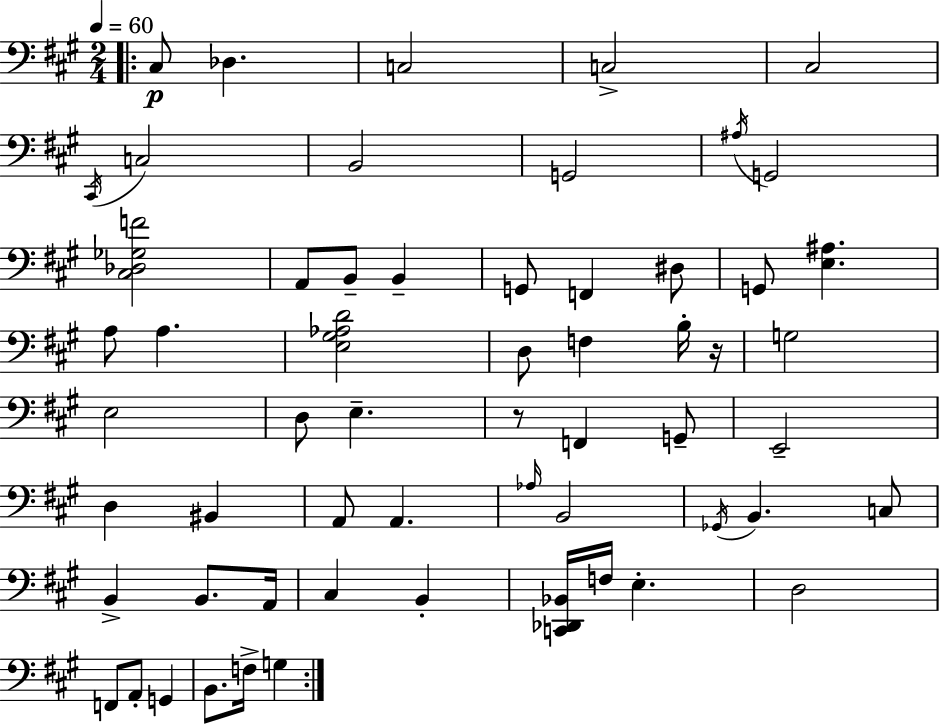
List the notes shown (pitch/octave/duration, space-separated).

C#3/e Db3/q. C3/h C3/h C#3/h {C#2/s} C3/h B2/h G2/h {A#3/s} G2/h [C#3,Db3,Gb3,F4]/h A2/e B2/e B2/q G2/e F2/q D#3/e G2/e [E3,A#3]/q. A3/e A3/q. [E3,G#3,Ab3,D4]/h D3/e F3/q B3/s R/s G3/h E3/h D3/e E3/q. R/e F2/q G2/e E2/h D3/q B#2/q A2/e A2/q. {Ab3/s} B2/h {Gb2/s} B2/q. C3/e B2/q B2/e. A2/s C#3/q B2/q [C2,Db2,Bb2]/s F3/s E3/q. D3/h F2/e A2/e G2/q B2/e. F3/s G3/q